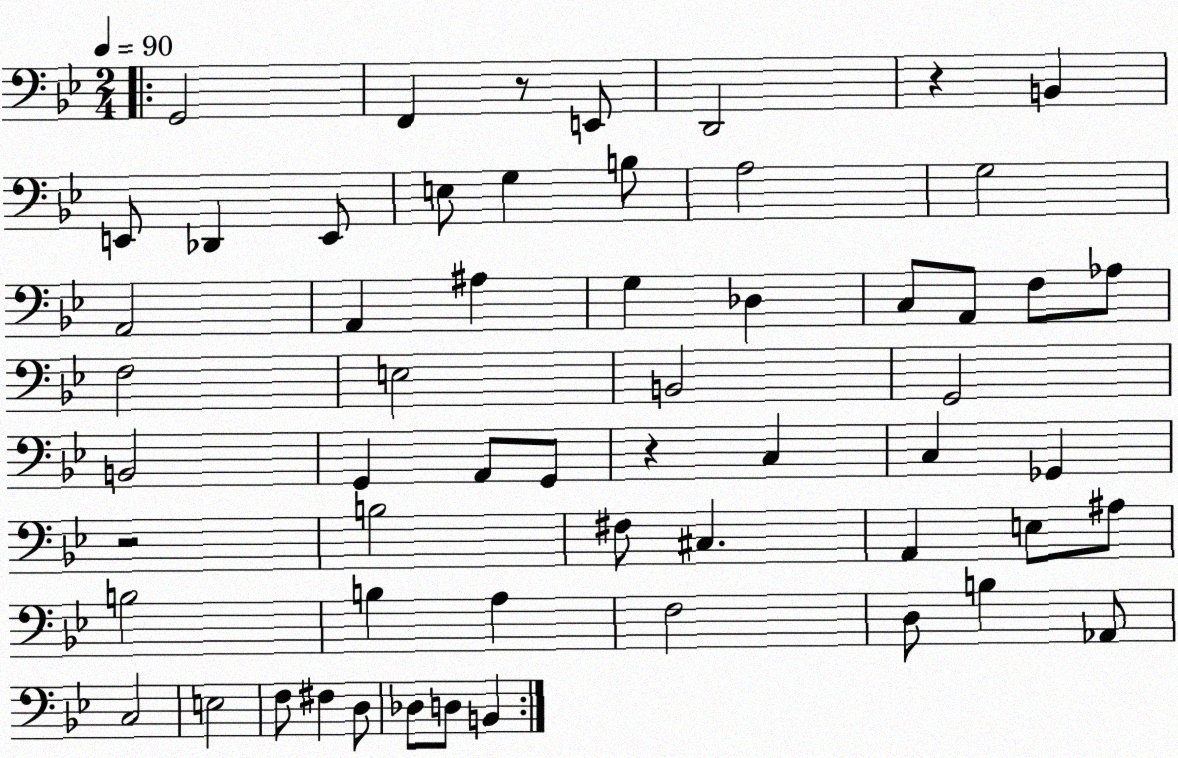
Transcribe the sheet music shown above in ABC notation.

X:1
T:
M:2/4
L:1/8
Q:1/4=90
K:Bb clef=bass
|: G,,4 | F,,2 z =E,, | D,,4 | z2 =B,,2 |
=E,, _D,,2 =E,, | =E, G,2 =B, | A,4 | G,4 |
A,,4 | A,,2 ^A,2 | G,2 _D,2 | C, A,, F, _A, |
F,4 | =E,4 | =B,,4 | G,,4 |
=B,,4 | G,,2 A,, G,, | z2 C,2 | C,2 _G,,2 |
z4 | =B,4 | ^F, ^C,3 | A,,2 =E, ^A, |
=B,4 | =B,2 A,2 | F,4 | D, =B,2 _A,, |
C,4 | =E,4 | F, ^F,2 D, | _D, =D, =B,,2 :|